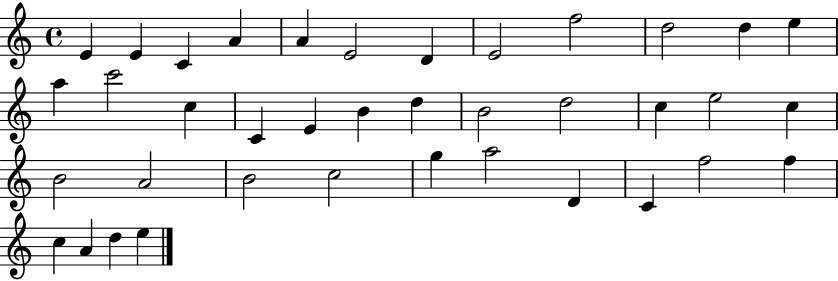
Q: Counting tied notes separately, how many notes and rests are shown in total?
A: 38